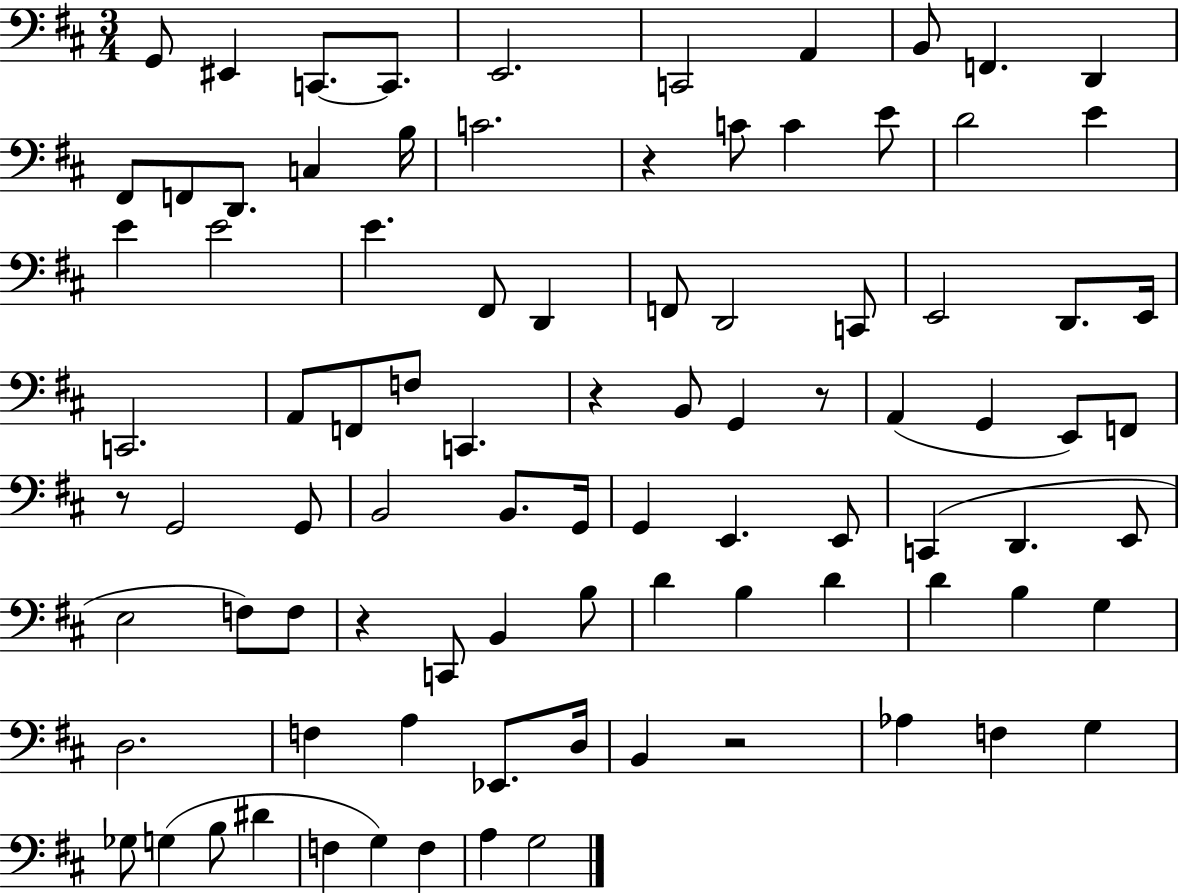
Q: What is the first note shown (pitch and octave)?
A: G2